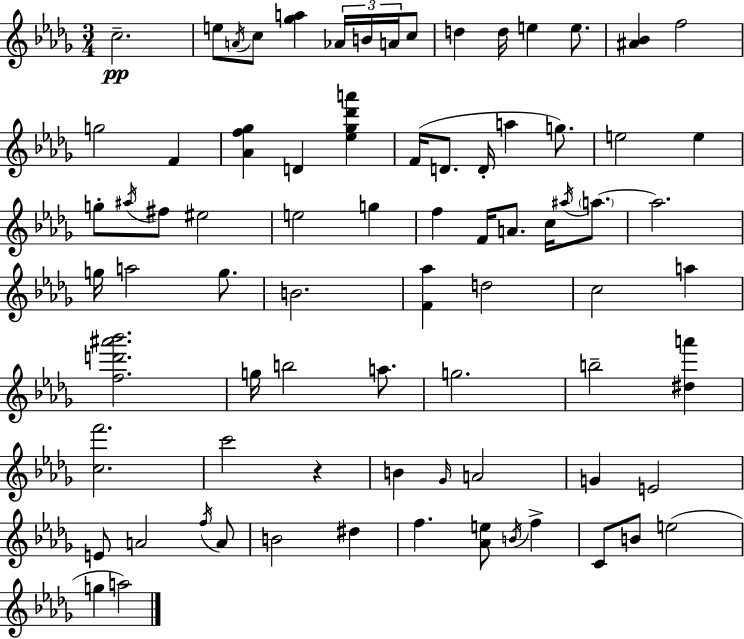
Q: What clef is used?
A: treble